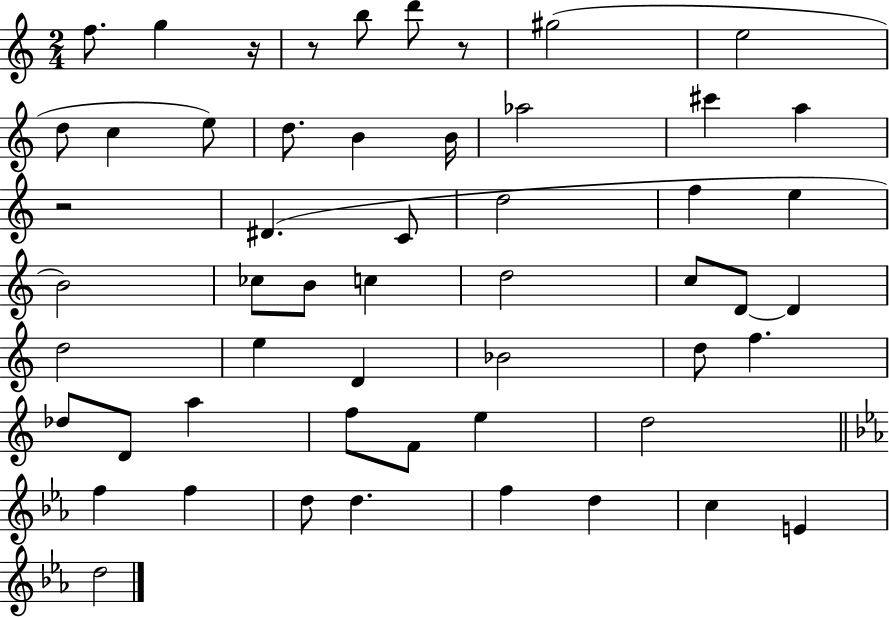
{
  \clef treble
  \numericTimeSignature
  \time 2/4
  \key c \major
  f''8. g''4 r16 | r8 b''8 d'''8 r8 | gis''2( | e''2 | \break d''8 c''4 e''8) | d''8. b'4 b'16 | aes''2 | cis'''4 a''4 | \break r2 | dis'4.( c'8 | d''2 | f''4 e''4 | \break b'2) | ces''8 b'8 c''4 | d''2 | c''8 d'8~ d'4 | \break d''2 | e''4 d'4 | bes'2 | d''8 f''4. | \break des''8 d'8 a''4 | f''8 f'8 e''4 | d''2 | \bar "||" \break \key ees \major f''4 f''4 | d''8 d''4. | f''4 d''4 | c''4 e'4 | \break d''2 | \bar "|."
}